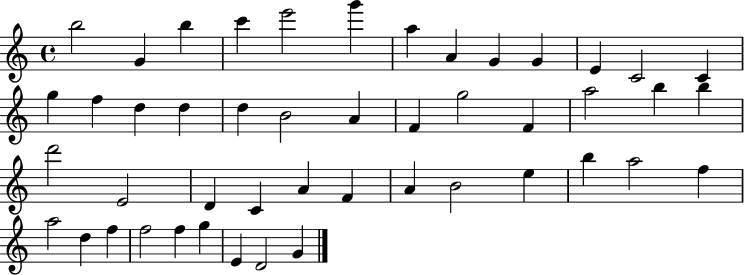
B5/h G4/q B5/q C6/q E6/h G6/q A5/q A4/q G4/q G4/q E4/q C4/h C4/q G5/q F5/q D5/q D5/q D5/q B4/h A4/q F4/q G5/h F4/q A5/h B5/q B5/q D6/h E4/h D4/q C4/q A4/q F4/q A4/q B4/h E5/q B5/q A5/h F5/q A5/h D5/q F5/q F5/h F5/q G5/q E4/q D4/h G4/q